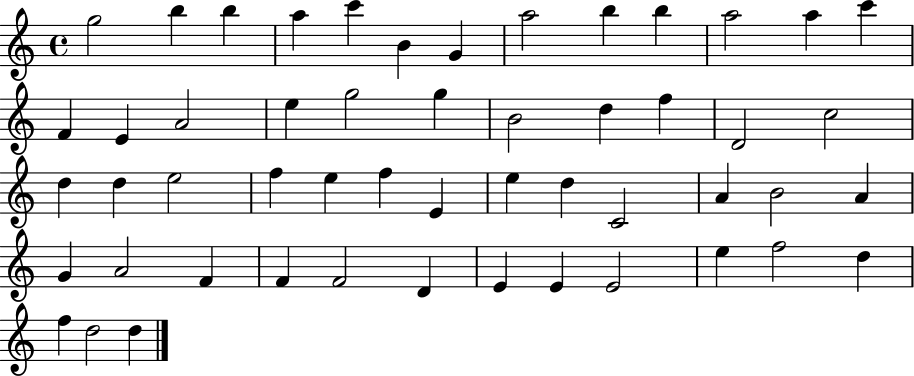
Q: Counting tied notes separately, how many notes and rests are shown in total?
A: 52